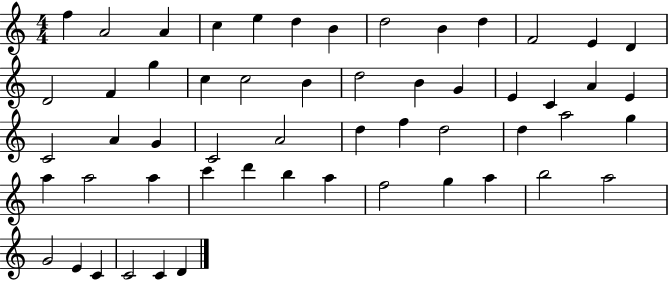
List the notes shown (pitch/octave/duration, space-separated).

F5/q A4/h A4/q C5/q E5/q D5/q B4/q D5/h B4/q D5/q F4/h E4/q D4/q D4/h F4/q G5/q C5/q C5/h B4/q D5/h B4/q G4/q E4/q C4/q A4/q E4/q C4/h A4/q G4/q C4/h A4/h D5/q F5/q D5/h D5/q A5/h G5/q A5/q A5/h A5/q C6/q D6/q B5/q A5/q F5/h G5/q A5/q B5/h A5/h G4/h E4/q C4/q C4/h C4/q D4/q